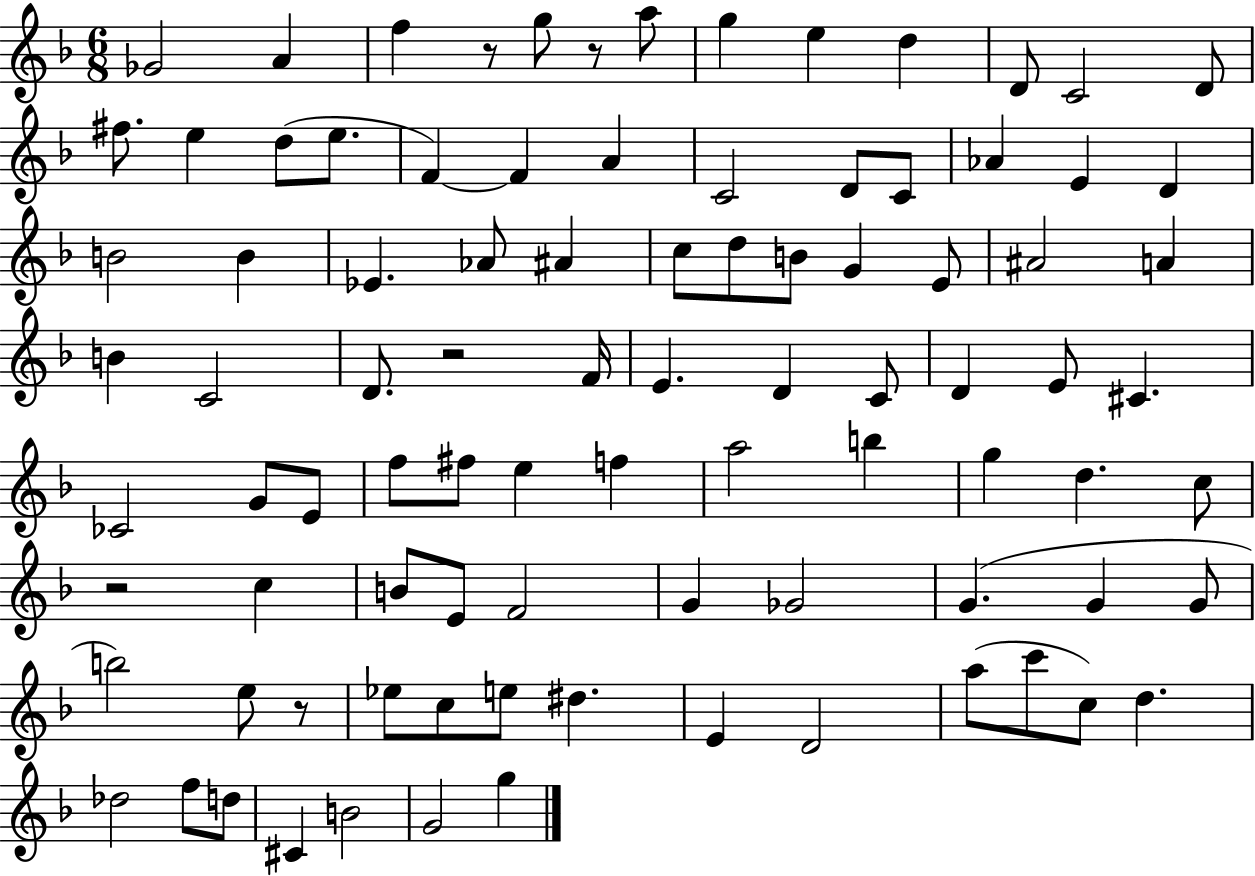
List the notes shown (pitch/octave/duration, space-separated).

Gb4/h A4/q F5/q R/e G5/e R/e A5/e G5/q E5/q D5/q D4/e C4/h D4/e F#5/e. E5/q D5/e E5/e. F4/q F4/q A4/q C4/h D4/e C4/e Ab4/q E4/q D4/q B4/h B4/q Eb4/q. Ab4/e A#4/q C5/e D5/e B4/e G4/q E4/e A#4/h A4/q B4/q C4/h D4/e. R/h F4/s E4/q. D4/q C4/e D4/q E4/e C#4/q. Cb4/h G4/e E4/e F5/e F#5/e E5/q F5/q A5/h B5/q G5/q D5/q. C5/e R/h C5/q B4/e E4/e F4/h G4/q Gb4/h G4/q. G4/q G4/e B5/h E5/e R/e Eb5/e C5/e E5/e D#5/q. E4/q D4/h A5/e C6/e C5/e D5/q. Db5/h F5/e D5/e C#4/q B4/h G4/h G5/q